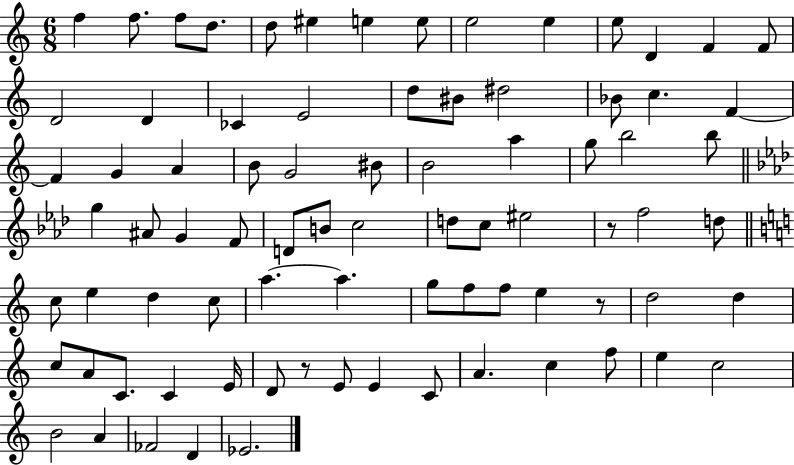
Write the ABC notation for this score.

X:1
T:
M:6/8
L:1/8
K:C
f2 f3/2 f d3/2 | d ^e2 =e2 =e | e4 e2 | e D2 F2 F |
D4 D2 | _C2 E4 | d ^B ^d4 | _B c3 F2- |
F2 G2 A2 | B G4 ^B | B4 a2 | g b4 b ||
K:Ab
g2 ^A G2 F | =D =B c4 | =d c ^e4 | z f4 =d ||
K:C
c e2 d2 c | a3- a3 | g f f e2 z | d4 d2 |
c A C3/2 C2 E/2 | D z E E2 C | A3 c2 f | e2 c4 |
B4 A2 | _F4 D2 | _E6 |]